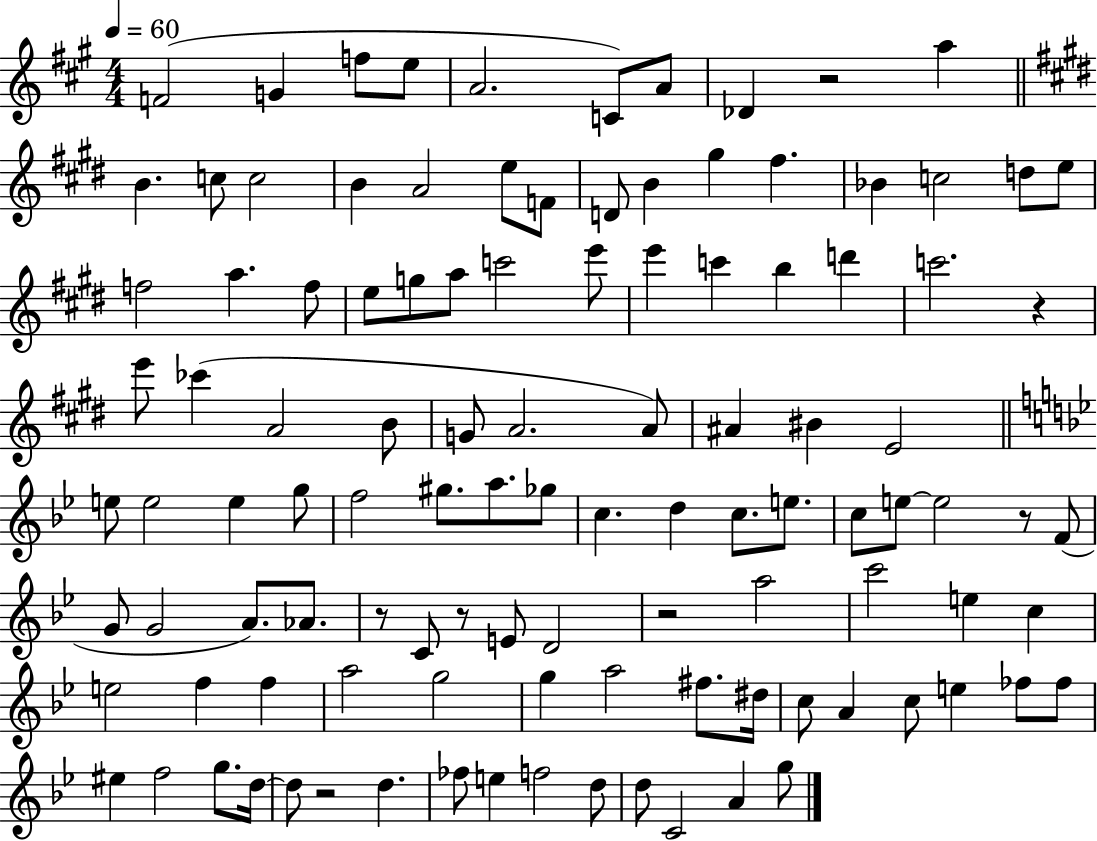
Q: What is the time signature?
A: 4/4